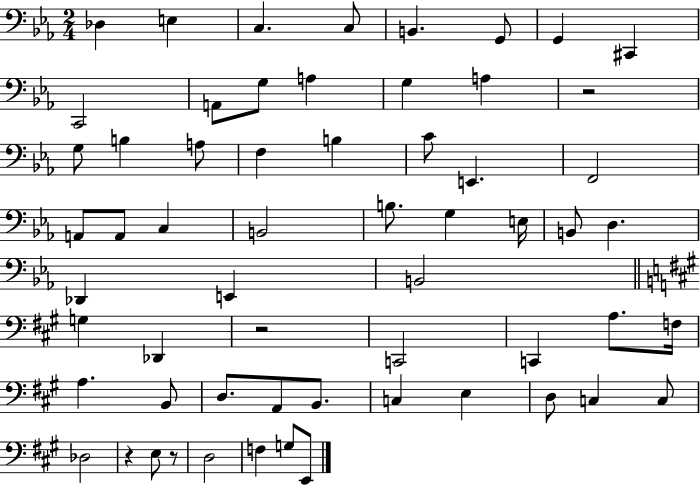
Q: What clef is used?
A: bass